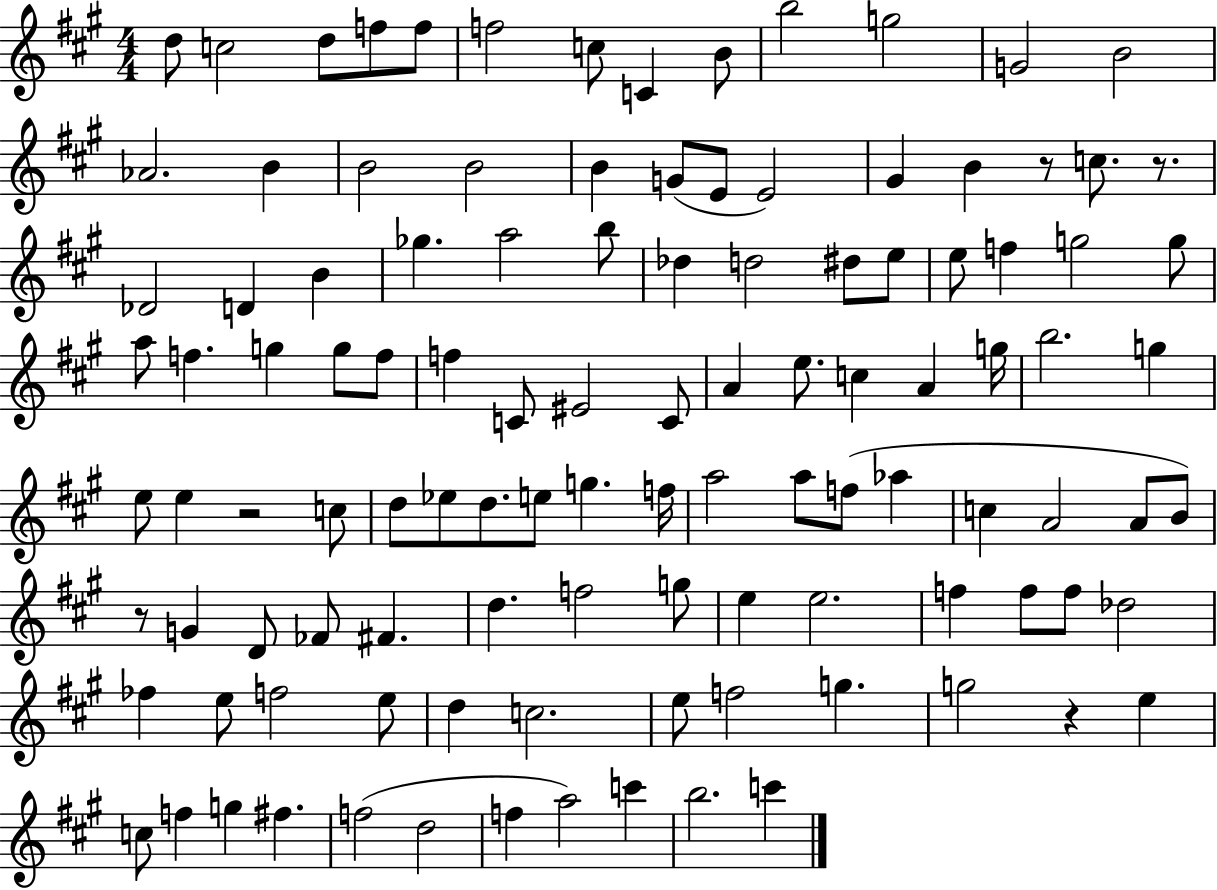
{
  \clef treble
  \numericTimeSignature
  \time 4/4
  \key a \major
  d''8 c''2 d''8 f''8 f''8 | f''2 c''8 c'4 b'8 | b''2 g''2 | g'2 b'2 | \break aes'2. b'4 | b'2 b'2 | b'4 g'8( e'8 e'2) | gis'4 b'4 r8 c''8. r8. | \break des'2 d'4 b'4 | ges''4. a''2 b''8 | des''4 d''2 dis''8 e''8 | e''8 f''4 g''2 g''8 | \break a''8 f''4. g''4 g''8 f''8 | f''4 c'8 eis'2 c'8 | a'4 e''8. c''4 a'4 g''16 | b''2. g''4 | \break e''8 e''4 r2 c''8 | d''8 ees''8 d''8. e''8 g''4. f''16 | a''2 a''8 f''8( aes''4 | c''4 a'2 a'8 b'8) | \break r8 g'4 d'8 fes'8 fis'4. | d''4. f''2 g''8 | e''4 e''2. | f''4 f''8 f''8 des''2 | \break fes''4 e''8 f''2 e''8 | d''4 c''2. | e''8 f''2 g''4. | g''2 r4 e''4 | \break c''8 f''4 g''4 fis''4. | f''2( d''2 | f''4 a''2) c'''4 | b''2. c'''4 | \break \bar "|."
}